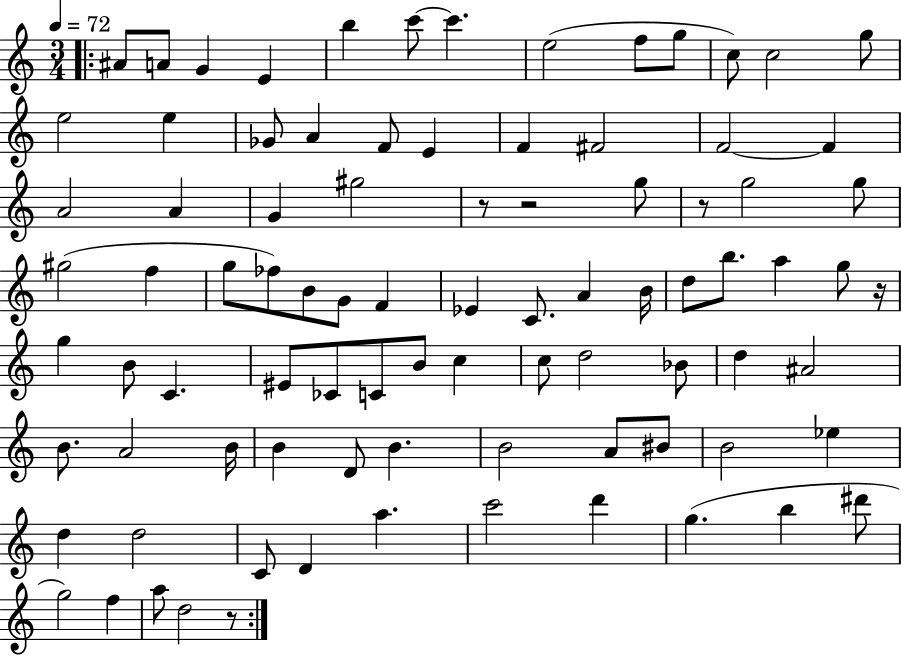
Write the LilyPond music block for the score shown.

{
  \clef treble
  \numericTimeSignature
  \time 3/4
  \key c \major
  \tempo 4 = 72
  \repeat volta 2 { \bar ".|:" ais'8 a'8 g'4 e'4 | b''4 c'''8~ c'''4. | e''2( f''8 g''8 | c''8) c''2 g''8 | \break e''2 e''4 | ges'8 a'4 f'8 e'4 | f'4 fis'2 | f'2~ f'4 | \break a'2 a'4 | g'4 gis''2 | r8 r2 g''8 | r8 g''2 g''8 | \break gis''2( f''4 | g''8 fes''8) b'8 g'8 f'4 | ees'4 c'8. a'4 b'16 | d''8 b''8. a''4 g''8 r16 | \break g''4 b'8 c'4. | eis'8 ces'8 c'8 b'8 c''4 | c''8 d''2 bes'8 | d''4 ais'2 | \break b'8. a'2 b'16 | b'4 d'8 b'4. | b'2 a'8 bis'8 | b'2 ees''4 | \break d''4 d''2 | c'8 d'4 a''4. | c'''2 d'''4 | g''4.( b''4 dis'''8 | \break g''2) f''4 | a''8 d''2 r8 | }
}